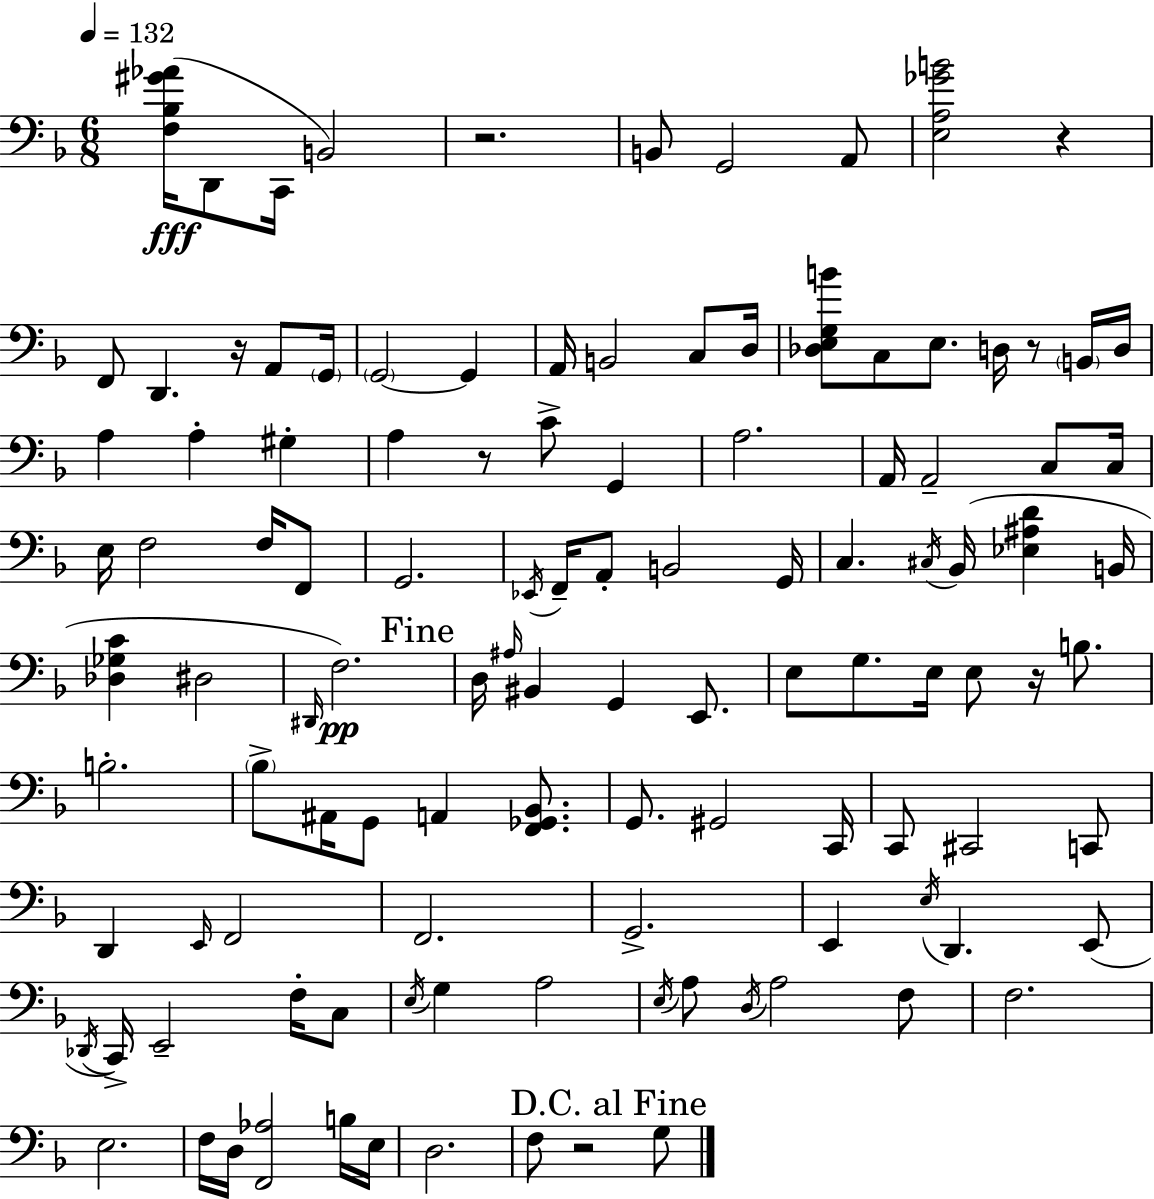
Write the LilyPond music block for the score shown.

{
  \clef bass
  \numericTimeSignature
  \time 6/8
  \key d \minor
  \tempo 4 = 132
  <f bes gis' aes'>16(\fff d,8 c,16 b,2) | r2. | b,8 g,2 a,8 | <e a ges' b'>2 r4 | \break f,8 d,4. r16 a,8 \parenthesize g,16 | \parenthesize g,2~ g,4 | a,16 b,2 c8 d16 | <des e g b'>8 c8 e8. d16 r8 \parenthesize b,16 d16 | \break a4 a4-. gis4-. | a4 r8 c'8-> g,4 | a2. | a,16 a,2-- c8 c16 | \break e16 f2 f16 f,8 | g,2. | \acciaccatura { ees,16 } f,16-- a,8-. b,2 g,16 | c4. \acciaccatura { cis16 } bes,16( <ees ais d'>4 b,16 | \break <des ges c'>4 dis2 | \grace { dis,16 }\pp) f2. | \once \override Score.RehearsalMark.break-visibility = #begin-of-line-invisible \once \override Score.RehearsalMark.self-alignment-X = #RIGHT \mark "Fine" d16 \grace { ais16 } bis,4 g,4 e,8. | e8 g8. e16 e8 r16 b8. | \break b2.-. | \parenthesize bes8-> ais,16 g,8 a,4 <f, ges, bes,>8. | g,8. gis,2 c,16 | c,8 cis,2 c,8 | \break d,4 \grace { e,16 } f,2 | f,2. | g,2.-> | e,4 \acciaccatura { e16 } d,4. e,8( | \break \acciaccatura { des,16 } c,16->) e,2-- f16-. c8 | \acciaccatura { e16 } g4 a2 | \acciaccatura { e16 } a8 \acciaccatura { d16 } a2 f8 | f2. | \break e2. | f16 d16 <f, aes>2 b16 e16 | d2. | f8 r2 g8 | \break \once \override Score.RehearsalMark.break-visibility = #begin-of-line-invisible \once \override Score.RehearsalMark.self-alignment-X = #RIGHT \mark "D.C. al Fine" \bar "|."
}